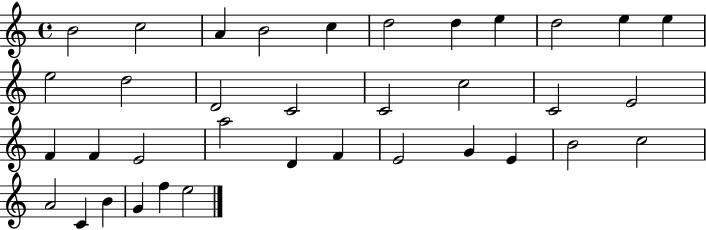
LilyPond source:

{
  \clef treble
  \time 4/4
  \defaultTimeSignature
  \key c \major
  b'2 c''2 | a'4 b'2 c''4 | d''2 d''4 e''4 | d''2 e''4 e''4 | \break e''2 d''2 | d'2 c'2 | c'2 c''2 | c'2 e'2 | \break f'4 f'4 e'2 | a''2 d'4 f'4 | e'2 g'4 e'4 | b'2 c''2 | \break a'2 c'4 b'4 | g'4 f''4 e''2 | \bar "|."
}